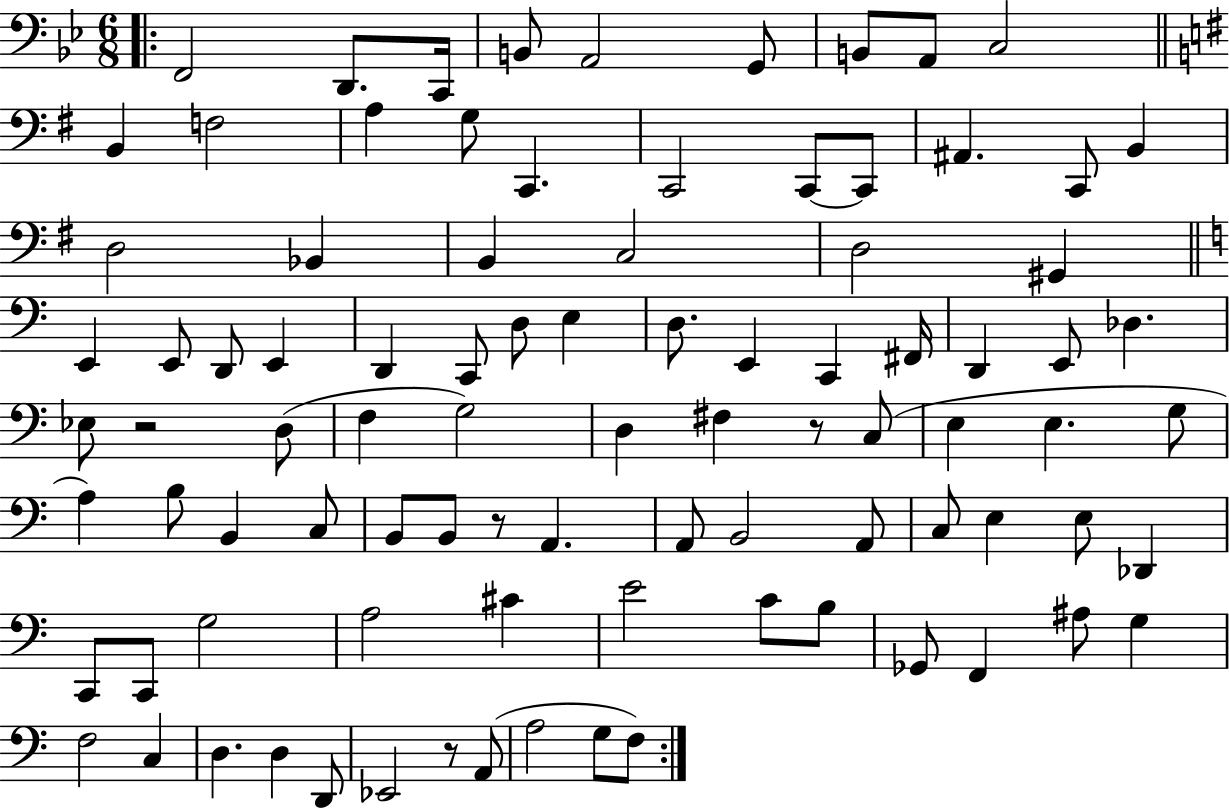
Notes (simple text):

F2/h D2/e. C2/s B2/e A2/h G2/e B2/e A2/e C3/h B2/q F3/h A3/q G3/e C2/q. C2/h C2/e C2/e A#2/q. C2/e B2/q D3/h Bb2/q B2/q C3/h D3/h G#2/q E2/q E2/e D2/e E2/q D2/q C2/e D3/e E3/q D3/e. E2/q C2/q F#2/s D2/q E2/e Db3/q. Eb3/e R/h D3/e F3/q G3/h D3/q F#3/q R/e C3/e E3/q E3/q. G3/e A3/q B3/e B2/q C3/e B2/e B2/e R/e A2/q. A2/e B2/h A2/e C3/e E3/q E3/e Db2/q C2/e C2/e G3/h A3/h C#4/q E4/h C4/e B3/e Gb2/e F2/q A#3/e G3/q F3/h C3/q D3/q. D3/q D2/e Eb2/h R/e A2/e A3/h G3/e F3/e